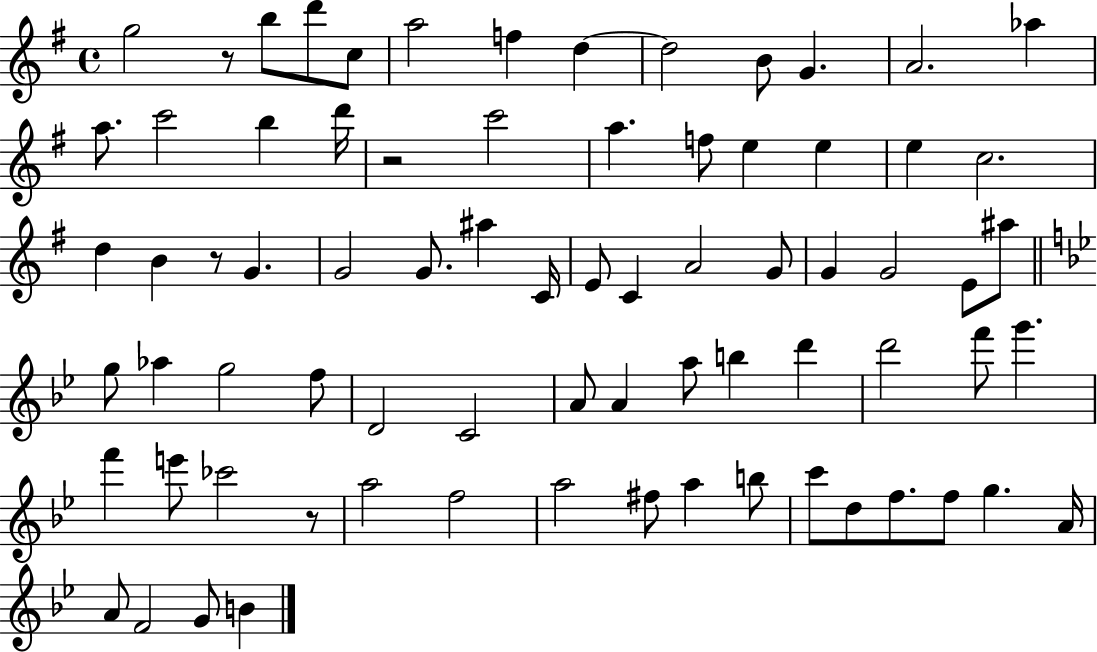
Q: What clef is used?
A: treble